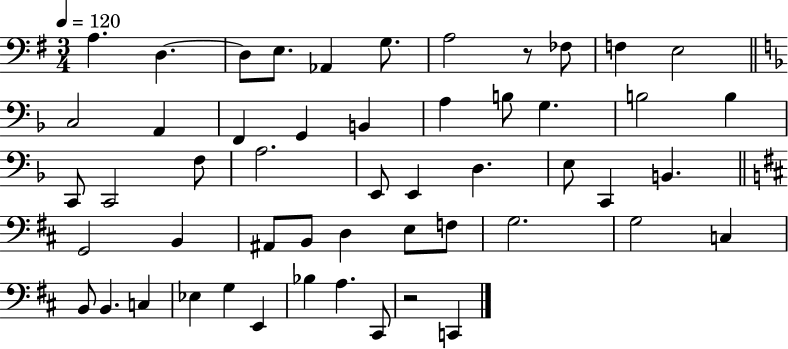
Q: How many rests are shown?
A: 2